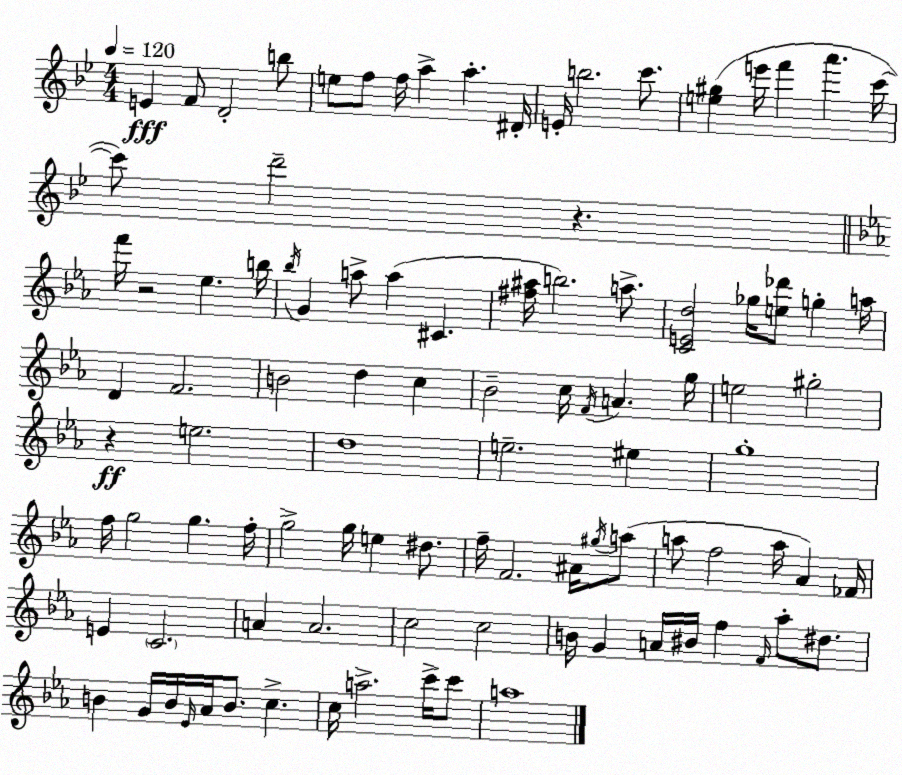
X:1
T:
M:4/4
L:1/8
Q:1/4=120
K:Bb
!fff!=E2 F .D4 =b | =e f f/2 !accent!a2 .a3 .^D/2 | .=E/2 =b6 c'3/2 | ([=e^g]2 =e'/2 f'2 a'3 c'/2- |
c') !tenuto!d'4 z3 ||
K:Cm
f'/2 z4 e3 =b/2 | {/b/2} G2 !accent!=a (=a2 ^C3 | [^f^a]/2 =b6) !accent!=a3/2 | [C=Ed]4 _g/2 [=e_d'] .=g2 =a/2 |
D2 F6 | =B4 d2 c2 | !tenuto!B4 c/2 {/F/2} =A3 g/2 | =e4 .^g4 |
!ff!z2 =e6 | d8 | !tenuto!=e6 ^e2 | .g8 |
f/2 g4 g3 .f/2 | !accent!g4 g/2 =e2 ^d3/2 | !tenuto!f/2 F6 ^A/2 {/^g/2} (=a | =a f4 =a/2 _A2) _F/2 |
=E2 C6 | =A2 =A6 | c4 c4 | =B/2 G2 =A/2 ^B/2 f2 {F/2} ._a ^d3/2 |
=B2 G/2 =B/2 {E/2} A/2 =B3/2 !accent!c3 | c/2 !accent!=a6 !accent!c'/2 c' | =a8 |]